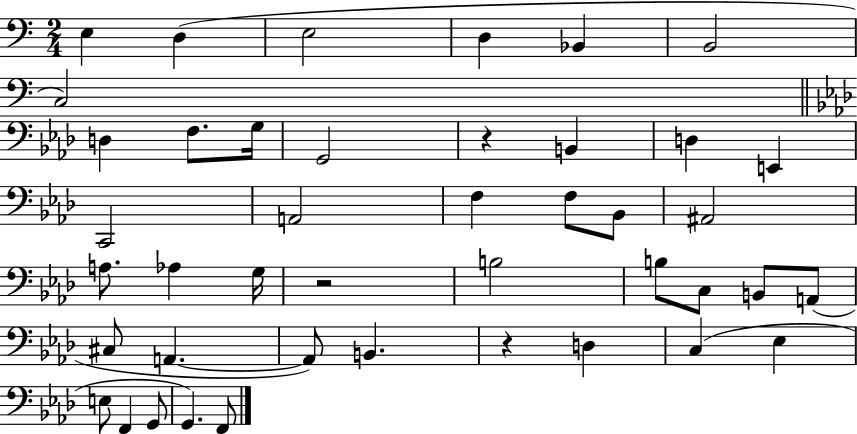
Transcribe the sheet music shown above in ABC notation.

X:1
T:
M:2/4
L:1/8
K:C clef=bass
E,2 (D,2 | E,4 | D,2 _B,,2 | B,,4 |
C,4) ||
K:Ab clef=bass
=D,2 F,3/2 G,/2 | G,,4 | z2 =B,,2 | =D,2 =E,,2 |
C,,4 | =A,,4 | F,2 F, B,, | ^A,,4 |
=A,3/2 _A,2 G,/2 | z4 | =B,4 | =B, C, =B,, (=A,, |
^C, =A,,3- | =A,,) =B,,3 | z2 =D,2 | (C,2 E,2 |
=E, F,,2 G,, | G,,3) F,, |]